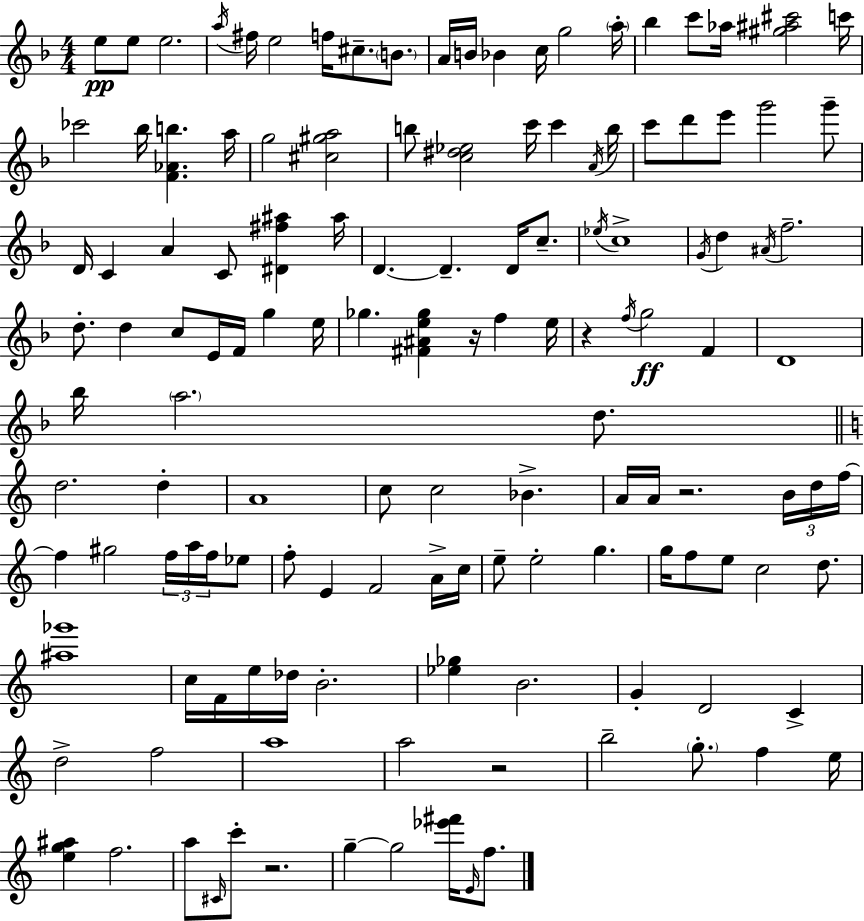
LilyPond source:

{
  \clef treble
  \numericTimeSignature
  \time 4/4
  \key d \minor
  e''8\pp e''8 e''2. | \acciaccatura { a''16 } fis''16 e''2 f''16 cis''8.-- \parenthesize b'8. | a'16 b'16 bes'4 c''16 g''2 \parenthesize a''16-. | bes''4 c'''8 aes''16 <gis'' ais'' cis'''>2 c'''16 | \break ces'''2 bes''16 <f' aes' b''>4. a''16 | g''2 <cis'' gis'' a''>2 | b''8 <c'' dis'' ees''>2 c'''16 c'''4 \acciaccatura { a'16 } b''16 | c'''8 d'''8 e'''8 g'''2 g'''8-- | \break d'16 c'4 a'4 c'8 <dis' fis'' ais''>4 ais''16 | d'4.~ d'4.-- d'16 c''8.-- | \acciaccatura { ees''16 } c''1-> | \acciaccatura { g'16 } d''4 \acciaccatura { ais'16 } f''2.-- | \break d''8.-. d''4 c''8 e'16 f'16 g''4 e''16 | ges''4. <fis' ais' e'' ges''>4 r16 f''4 e''16 | r4 \acciaccatura { f''16 } g''2\ff f'4 | d'1 | \break bes''16 \parenthesize a''2. d''8. | \bar "||" \break \key a \minor d''2. d''4-. | a'1 | c''8 c''2 bes'4.-> | a'16 a'16 r2. \tuplet 3/2 { b'16 d''16 f''16~ } | \break f''4 gis''2 \tuplet 3/2 { f''16 a''16 f''16 } ees''8 | f''8-. e'4 f'2 a'16-> c''16 | e''8-- e''2-. g''4. | g''16 f''8 e''8 c''2 d''8. | \break <ais'' ges'''>1 | c''16 f'16 e''16 des''16 b'2.-. | <ees'' ges''>4 b'2. | g'4-. d'2 c'4-> | \break d''2-> f''2 | a''1 | a''2 r2 | b''2-- \parenthesize g''8.-. f''4 e''16 | \break <e'' g'' ais''>4 f''2. | a''8 \grace { cis'16 } c'''8-. r2. | g''4--~ g''2 <ees''' fis'''>16 \grace { e'16 } f''8. | \bar "|."
}